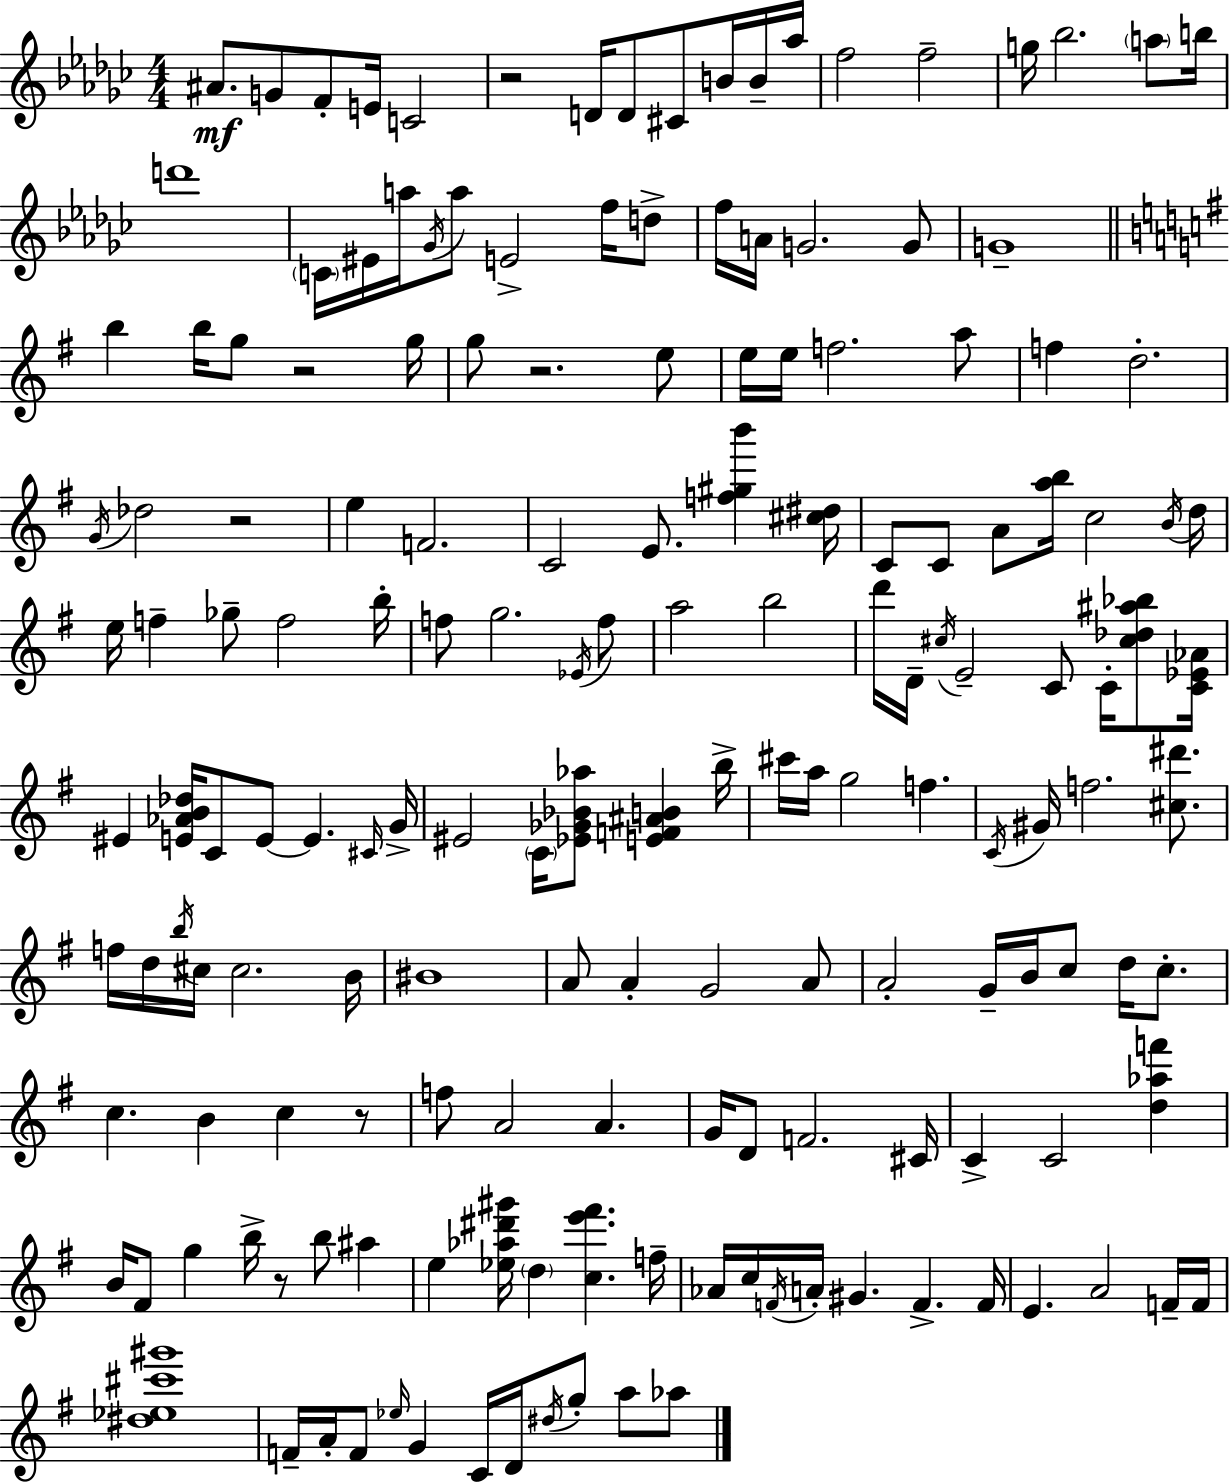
A#4/e. G4/e F4/e E4/s C4/h R/h D4/s D4/e C#4/e B4/s B4/s Ab5/s F5/h F5/h G5/s Bb5/h. A5/e B5/s D6/w C4/s E#4/s A5/s {Gb4/s} A5/e E4/h F5/s D5/e F5/s A4/s G4/h. G4/e G4/w B5/q B5/s G5/e R/h G5/s G5/e R/h. E5/e E5/s E5/s F5/h. A5/e F5/q D5/h. {G4/s} Db5/h R/h E5/q F4/h. C4/h E4/e. [F5,G#5,B6]/q [C#5,D#5]/s C4/e C4/e A4/e [A5,B5]/s C5/h {B4/s} D5/s E5/s F5/q Gb5/e F5/h B5/s F5/e G5/h. {Eb4/s} F5/e A5/h B5/h D6/s D4/s {C#5/s} E4/h C4/e C4/s [C#5,Db5,A#5,Bb5]/e [C4,Eb4,Ab4]/s E#4/q [E4,Ab4,B4,Db5]/s C4/e E4/e E4/q. {C#4/s} G4/s E#4/h C4/s [Eb4,Gb4,Bb4,Ab5]/e [E4,F4,A#4,B4]/q B5/s C#6/s A5/s G5/h F5/q. {C4/s} G#4/s F5/h. [C#5,D#6]/e. F5/s D5/s {B5/s} C#5/s C#5/h. B4/s B#4/w A4/e A4/q G4/h A4/e A4/h G4/s B4/s C5/e D5/s C5/e. C5/q. B4/q C5/q R/e F5/e A4/h A4/q. G4/s D4/e F4/h. C#4/s C4/q C4/h [D5,Ab5,F6]/q B4/s F#4/e G5/q B5/s R/e B5/e A#5/q E5/q [Eb5,Ab5,D#6,G#6]/s D5/q [C5,E6,F#6]/q. F5/s Ab4/s C5/s {F4/s} A4/s G#4/q. F4/q. F4/s E4/q. A4/h F4/s F4/s [D#5,Eb5,C#6,G#6]/w F4/s A4/s F4/e {Eb5/s} G4/q C4/s D4/s {D#5/s} G5/e A5/e Ab5/e